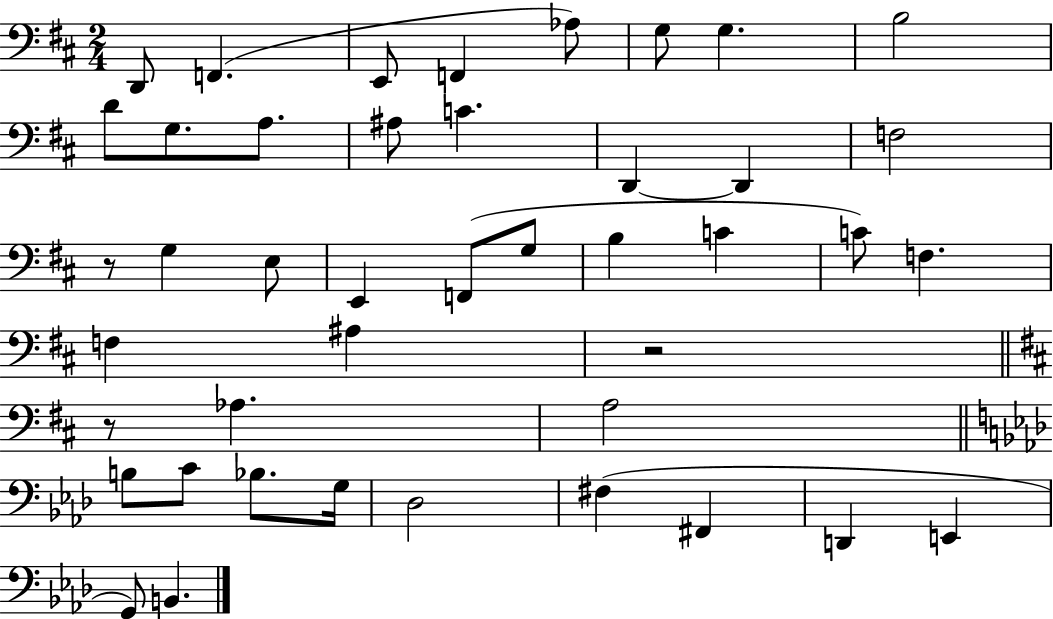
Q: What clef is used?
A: bass